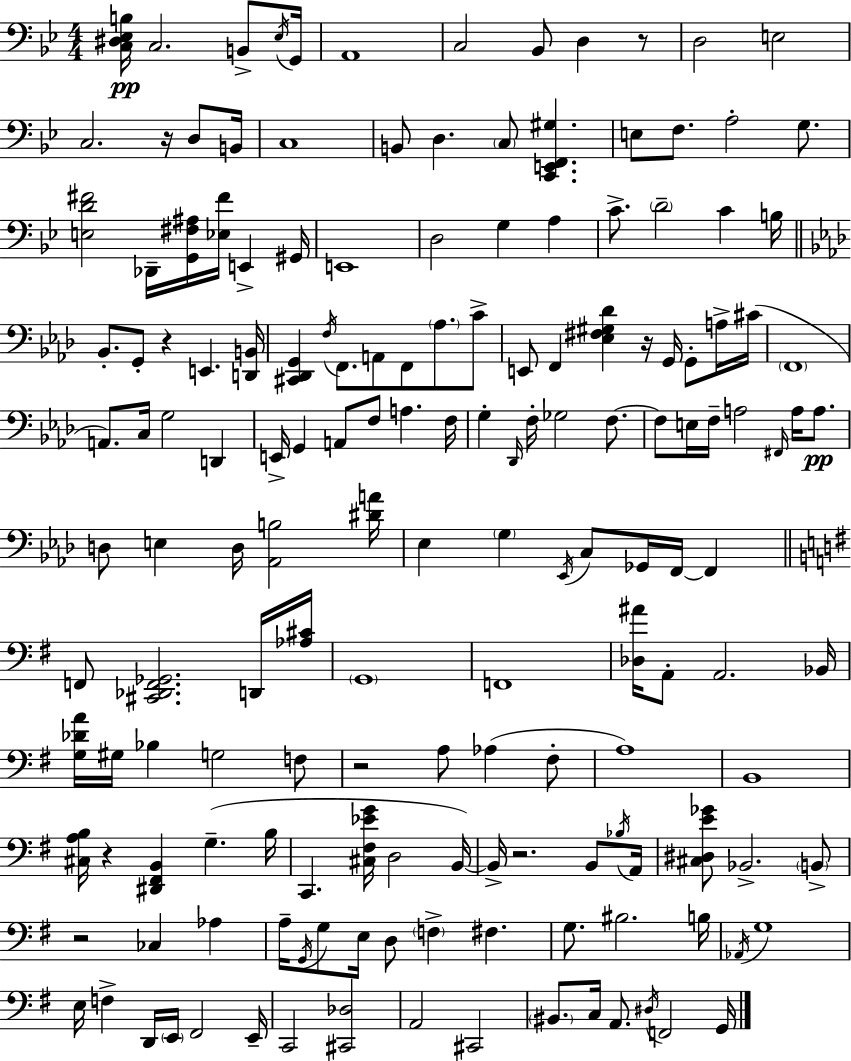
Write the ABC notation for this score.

X:1
T:
M:4/4
L:1/8
K:Gm clef=bass
!pp![C,^D,E,=B,]/2 C,6 !accent!=B,, {/E,/2} G,,/2 | A,,8 | C,4 B,, D,2 z | D,4 =E,4 |
C,6 z/2 D, =B,,/2 | C,8 | =B,, D,3 C, [C,,=E,,F,,^G,]3 | =E, F,3/2 .A,4 G,3/2 |
[=E,D^F]4 !tenuto!_D,,/2 [G,,^F,^A,]/2 [_E,^F]/2 !accent!=E,,2 ^G,,/2 | =E,,8 | D,4 G,2 A,2 | !accent!C3/2 !tenuto!D4 C2 =B,/2 ||
K:Ab clef=bass
.B,,3/2 .G,, z2 =E,,3 [=D,,=B,,]/2 | [^C,,D,,G,,]2 {/F,/2} F,,3/2 =A,, F,, _A,3/2 !accent!=C | =E,, F,,2 [_E,^F,^G,D]2 z/2 =G,,/2 .=G,, !accent!=A,/2 (^C/2 | F,,8 |
=A,,3/2) C,/2 G,4 =D,,2 | !accent!=E,,/2 G,,2 =A,, F, =A,3 F,/2 | .G,2 {D,,/2} .F,/2 _G,4 F,3/2- | F, =E,/2 !tenuto!F,/2 =A,4 {^F,,/2} =A,/2 !pp!=A,3/2 |
=D, =E,2 =D,/2 [A,,=B,]4 [^D=A]/2 | E,2 G,2 {/E,,/2} C, _G,,/2 F,,/2- F,,2 ||
K:G clef=bass
=F,, [^C,,_D,,=F,,_G,,]6 =D,,/2 [_A,^C]/2 | G,,8 | =F,,8 | [_D,^A]/2 .=A,, =A,,6 _B,,/2 |
[G,_DA]/2 ^G,/2 _B,2 =G,4 =F, | z4 A, (_A,2 .F, | A,8) | B,,8 |
[^C,A,B,]/2 z2 [^D,,F,,B,,]2 (!tenuto!G,3 B,/2 | C,,3 [^C,F,_EG]/2 D,4 B,,/2-) | !accent!B,,/2 z6 B,, {/_B,/2} A,,/2 | [^C,^D,E_G] !accent!_B,,6 !accent!=B,, |
z4 _C,2 _A,2 | !tenuto!A,/2 {/G,,/2} G, E,/2 D, !accent!=F,2 ^F,3 | G,3/2 ^B,6 =B,/2 | {/_A,,/2} G,8 |
E,/2 !accent!=F,2 D,,/2 E,,/2 ^F,,4 !tenuto!E,,/2 | C,,4 [^C,,_D,]4 | A,,4 ^C,,4 | ^B,,3/2 C,/2 A,,3/2 {/^D,/2} =F,,4 G,,/2 |]